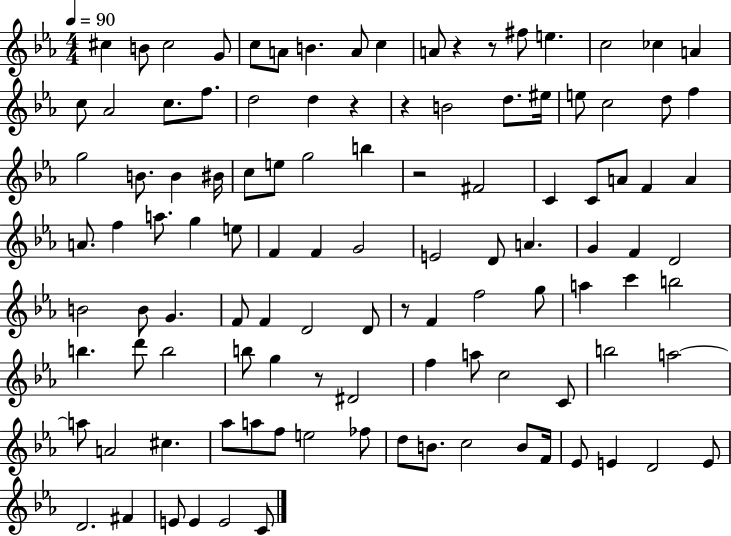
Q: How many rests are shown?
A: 7